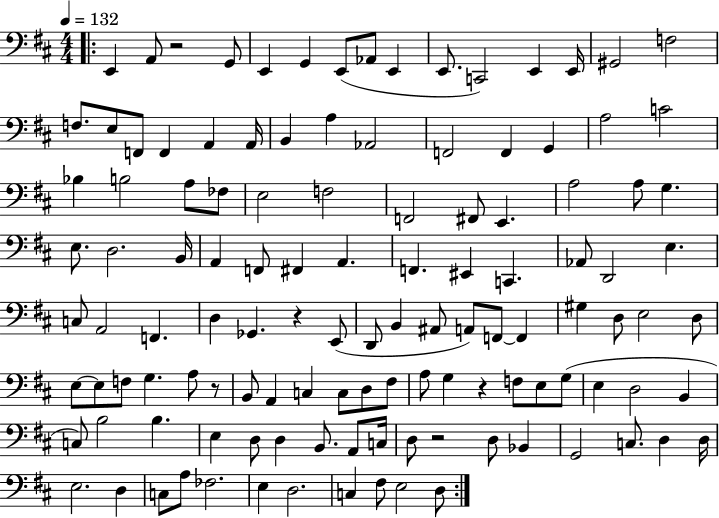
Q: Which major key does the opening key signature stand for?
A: D major